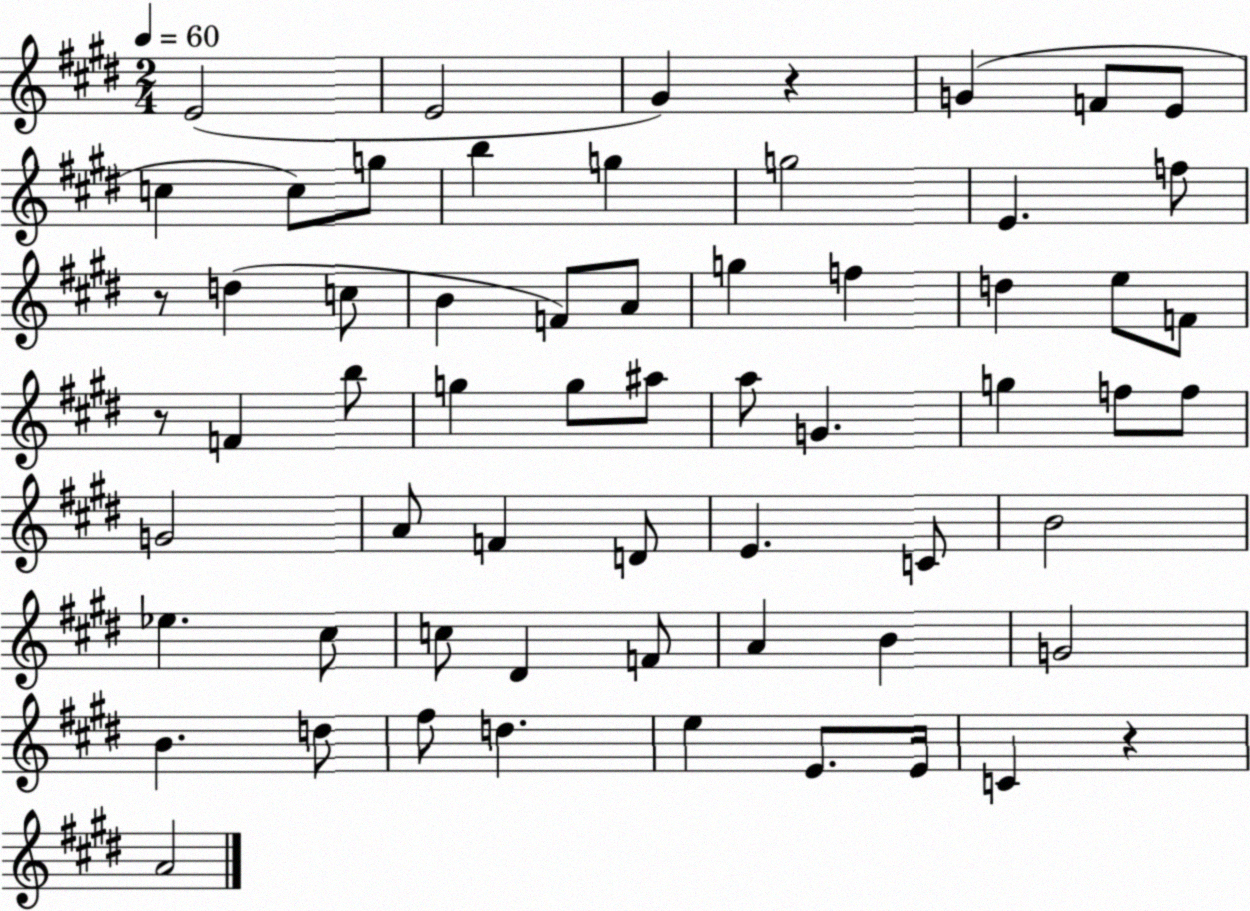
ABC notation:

X:1
T:
M:2/4
L:1/8
Q:1/4=60
K:E
(E4 | E4 | G2) z2 | (=G2 =F E |
=c2 =c) =g | b2 =g2 | =g4 | E3 =f |
z (=d2 =c | B2 =F) A | =g2 =f2 | =d2 e =F |
z =F2 b | =g2 =g ^a | a =G3 | =g2 =f =f |
=G4 | A =F2 =D | E3 =C | B4 |
_e3 c | =c D2 =F | A2 B2 | =G4 |
B3 =d | f =d3 | e2 E3/2 E/2 | =C2 z2 |
A4 |]